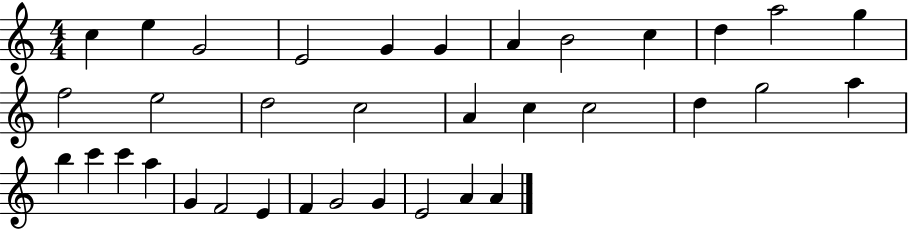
X:1
T:
M:4/4
L:1/8
K:C
c2 e2 G4 | E4 G2 G2 | A2 B4 c2 | d2 a4 g2 |
f4 e4 | d4 c4 | A2 c2 c4 | d2 g4 a2 |
b2 c'2 c'2 a2 | G2 F4 E2 | F2 G4 G2 | E4 A2 A2 |]